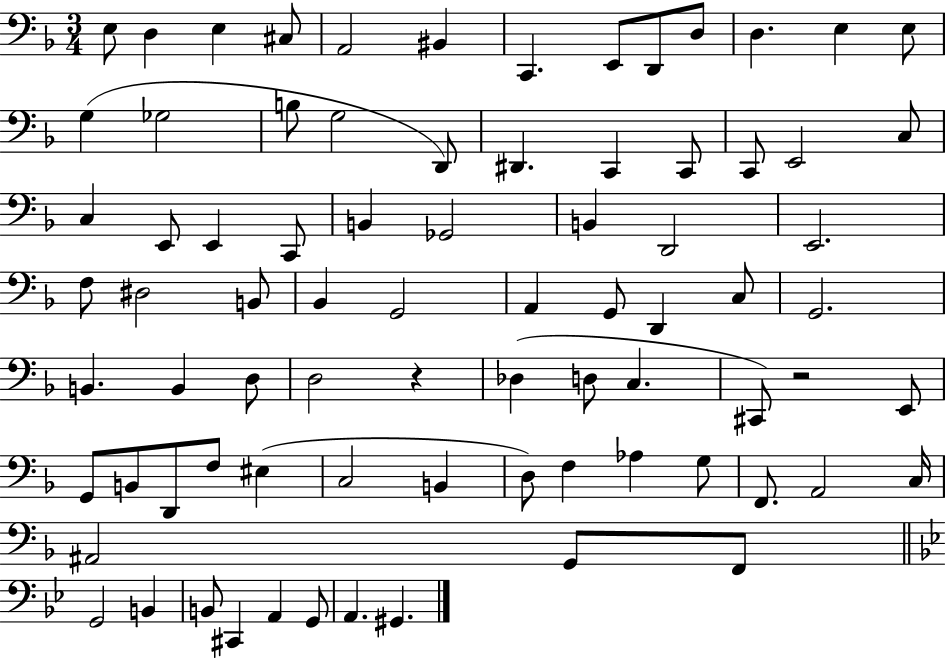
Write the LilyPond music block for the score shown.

{
  \clef bass
  \numericTimeSignature
  \time 3/4
  \key f \major
  e8 d4 e4 cis8 | a,2 bis,4 | c,4. e,8 d,8 d8 | d4. e4 e8 | \break g4( ges2 | b8 g2 d,8) | dis,4. c,4 c,8 | c,8 e,2 c8 | \break c4 e,8 e,4 c,8 | b,4 ges,2 | b,4 d,2 | e,2. | \break f8 dis2 b,8 | bes,4 g,2 | a,4 g,8 d,4 c8 | g,2. | \break b,4. b,4 d8 | d2 r4 | des4( d8 c4. | cis,8) r2 e,8 | \break g,8 b,8 d,8 f8 eis4( | c2 b,4 | d8) f4 aes4 g8 | f,8. a,2 c16 | \break ais,2 g,8 f,8 | \bar "||" \break \key bes \major g,2 b,4 | b,8 cis,4 a,4 g,8 | a,4. gis,4. | \bar "|."
}